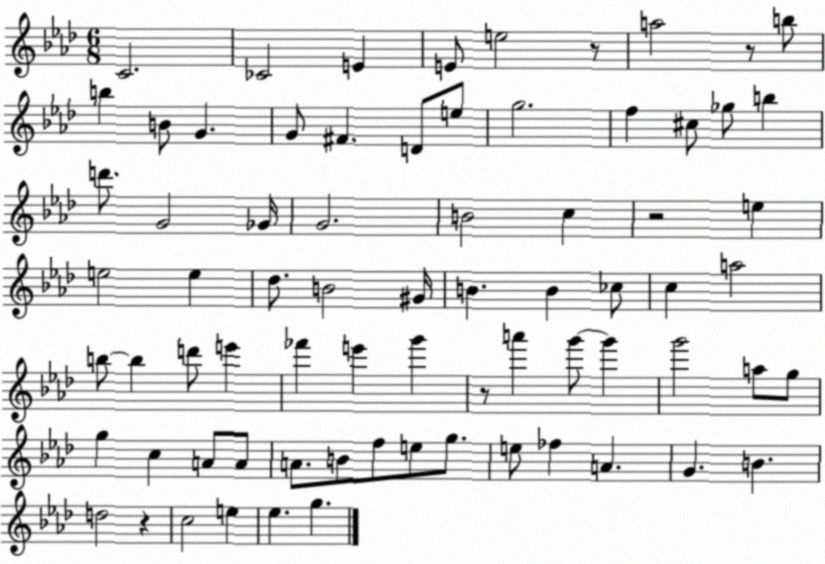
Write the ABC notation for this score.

X:1
T:
M:6/8
L:1/8
K:Ab
C6 | _C4 =E2 | =E =e4 z | =a4 z =b |
=b2 =B G3 | G ^F3 =D =e | g6 | f2 ^c _g =b2 |
=d'3/2 G4 _G/2 | G6 | =B4 c2 | z4 =e2 |
=e4 =e2 | d3/2 =B4 ^G/2 | =B3 =B2 _c | c2 =a4 |
=b- =b2 =d' =e'2 | _f'2 =e'2 g'2 | z =a'2 g'- g'2 | g'4 =a g |
g2 c2 =A =A | =A3/2 =B f =e g3/2 | =e _f2 =A3 | G3 =B3 |
=d4 z2 | c4 =e2 | e3 g3 |]